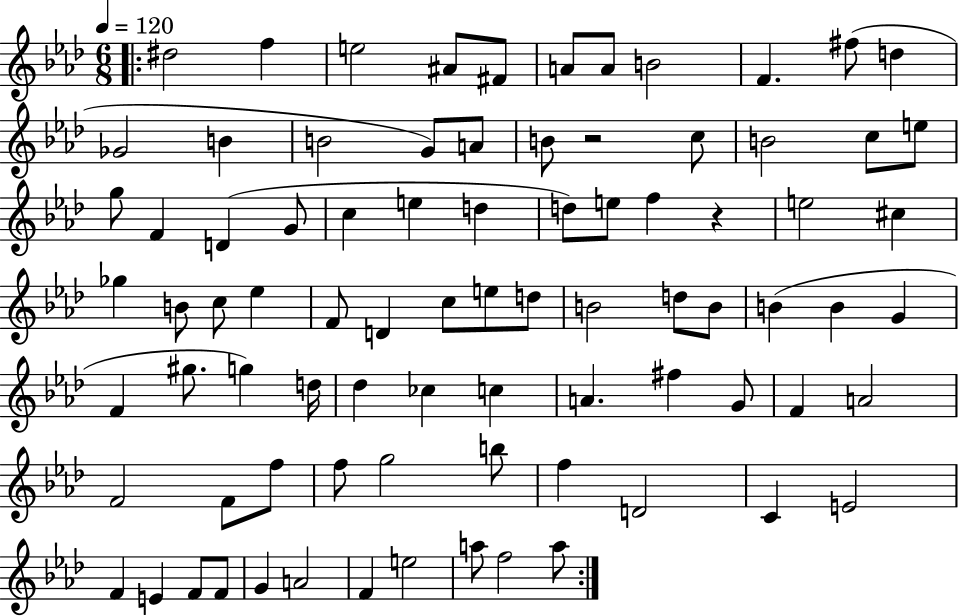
D#5/h F5/q E5/h A#4/e F#4/e A4/e A4/e B4/h F4/q. F#5/e D5/q Gb4/h B4/q B4/h G4/e A4/e B4/e R/h C5/e B4/h C5/e E5/e G5/e F4/q D4/q G4/e C5/q E5/q D5/q D5/e E5/e F5/q R/q E5/h C#5/q Gb5/q B4/e C5/e Eb5/q F4/e D4/q C5/e E5/e D5/e B4/h D5/e B4/e B4/q B4/q G4/q F4/q G#5/e. G5/q D5/s Db5/q Cb5/q C5/q A4/q. F#5/q G4/e F4/q A4/h F4/h F4/e F5/e F5/e G5/h B5/e F5/q D4/h C4/q E4/h F4/q E4/q F4/e F4/e G4/q A4/h F4/q E5/h A5/e F5/h A5/e